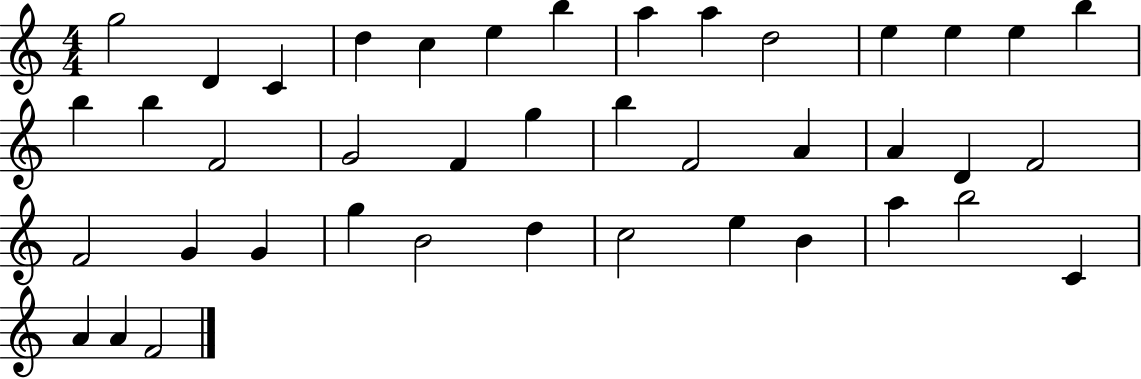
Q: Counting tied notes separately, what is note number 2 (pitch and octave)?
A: D4